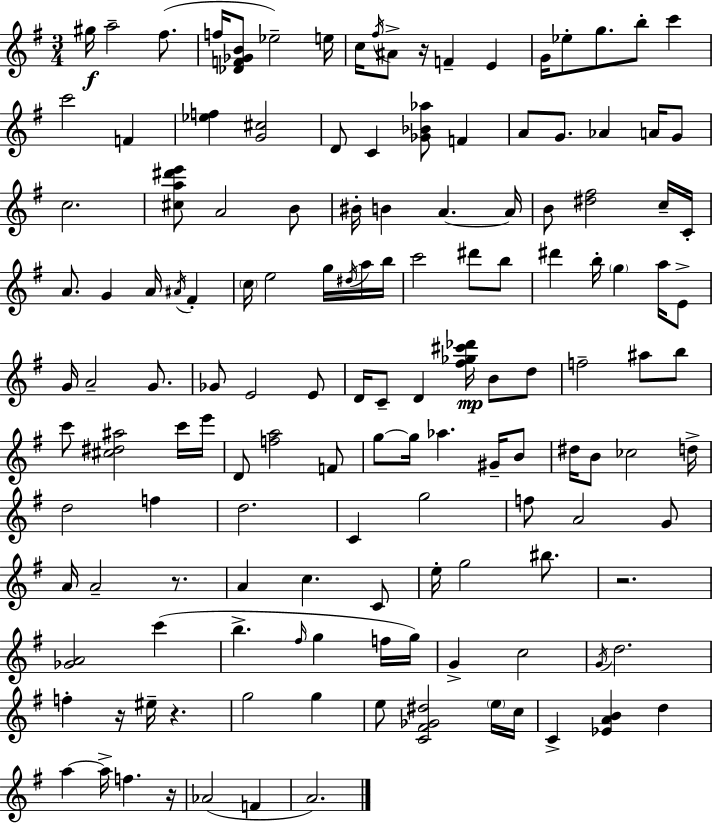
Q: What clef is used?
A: treble